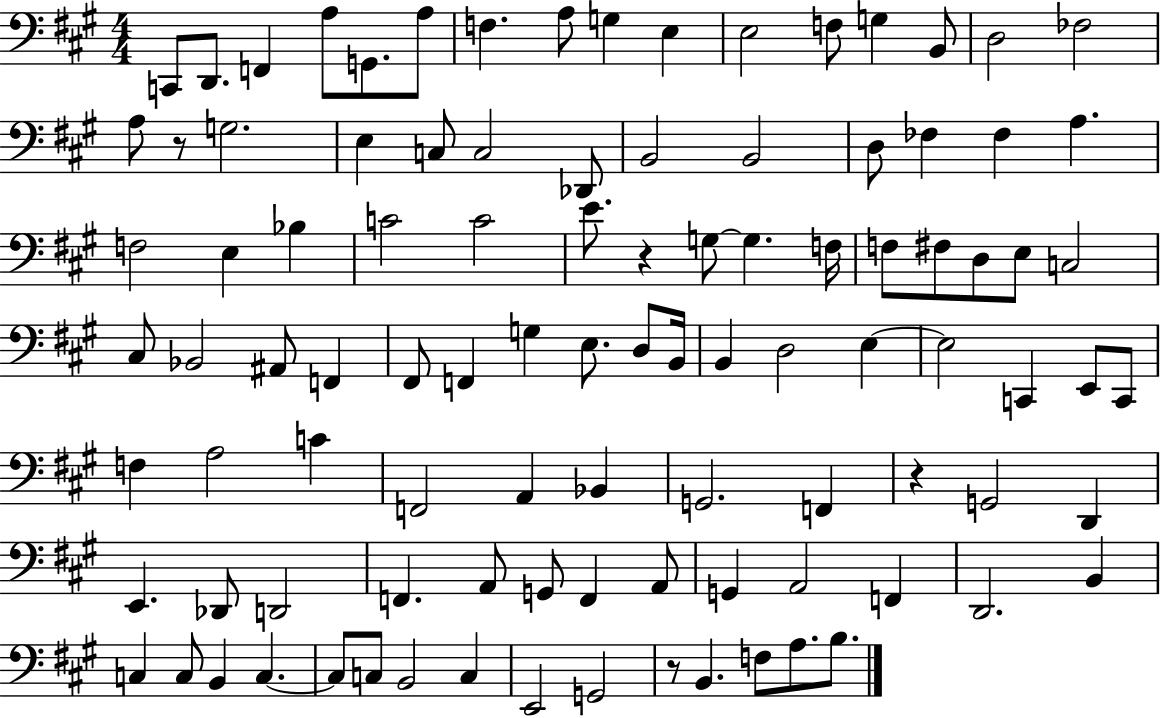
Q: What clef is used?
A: bass